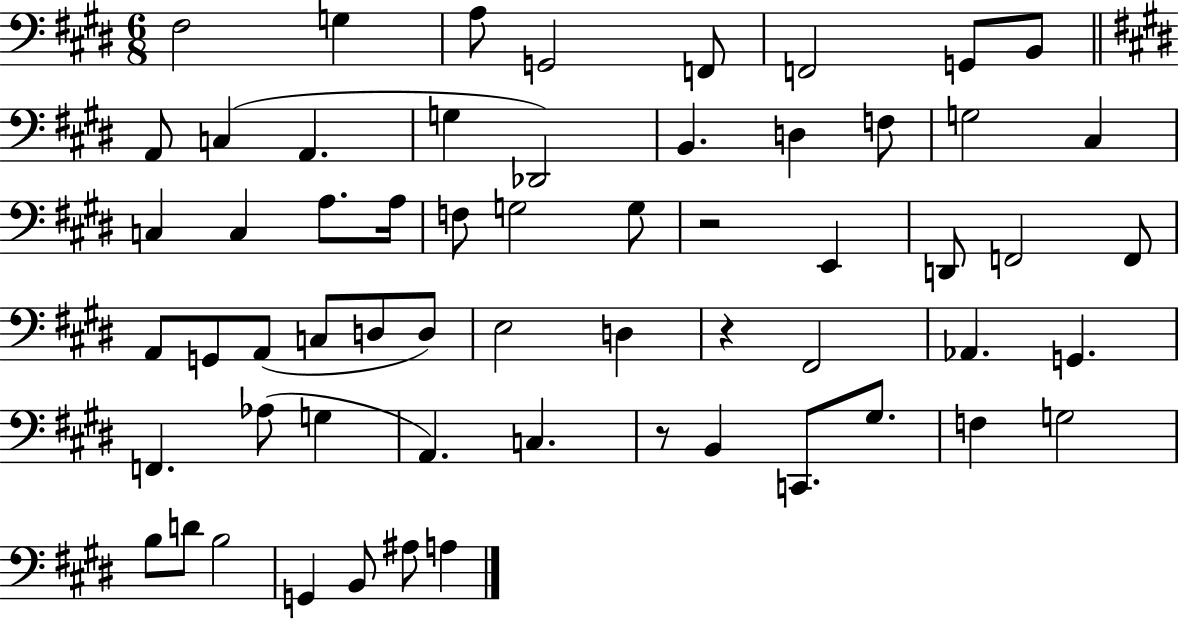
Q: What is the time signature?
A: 6/8